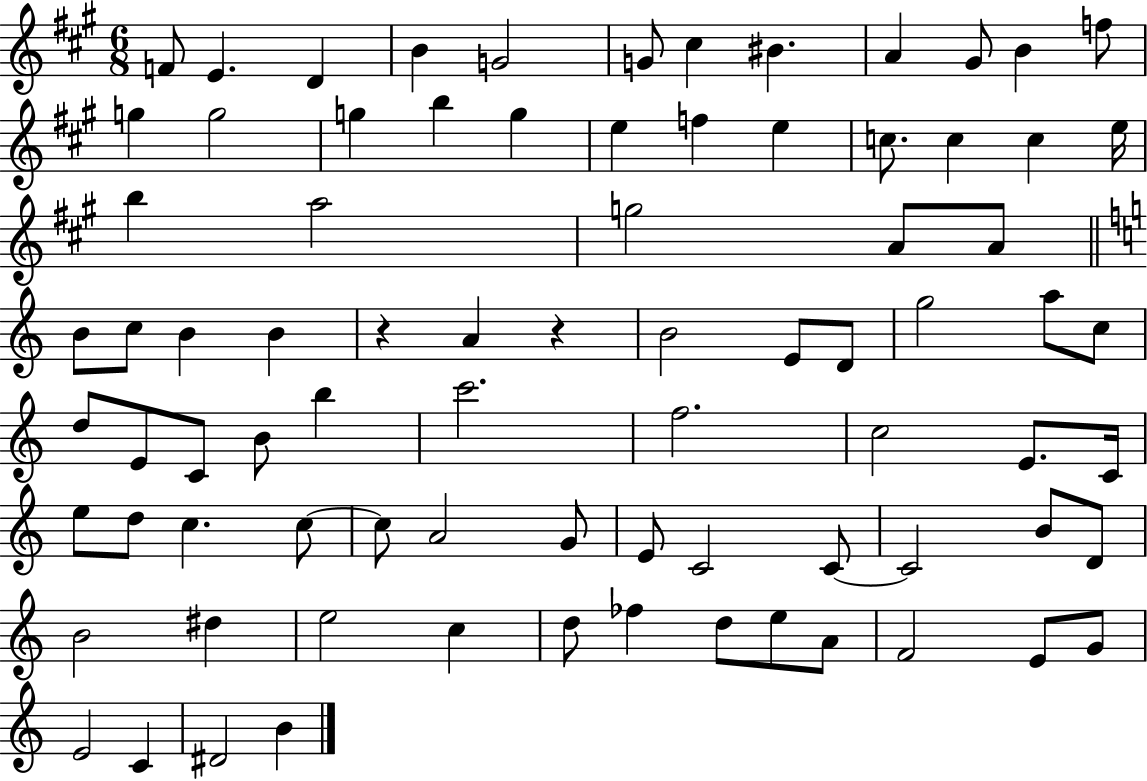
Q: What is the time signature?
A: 6/8